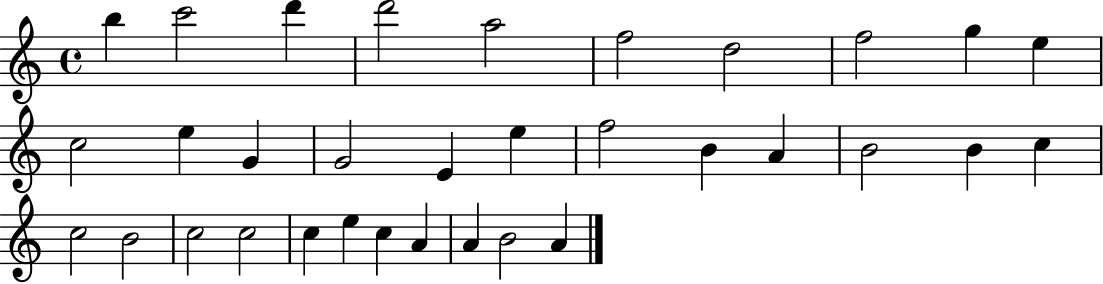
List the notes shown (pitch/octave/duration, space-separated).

B5/q C6/h D6/q D6/h A5/h F5/h D5/h F5/h G5/q E5/q C5/h E5/q G4/q G4/h E4/q E5/q F5/h B4/q A4/q B4/h B4/q C5/q C5/h B4/h C5/h C5/h C5/q E5/q C5/q A4/q A4/q B4/h A4/q